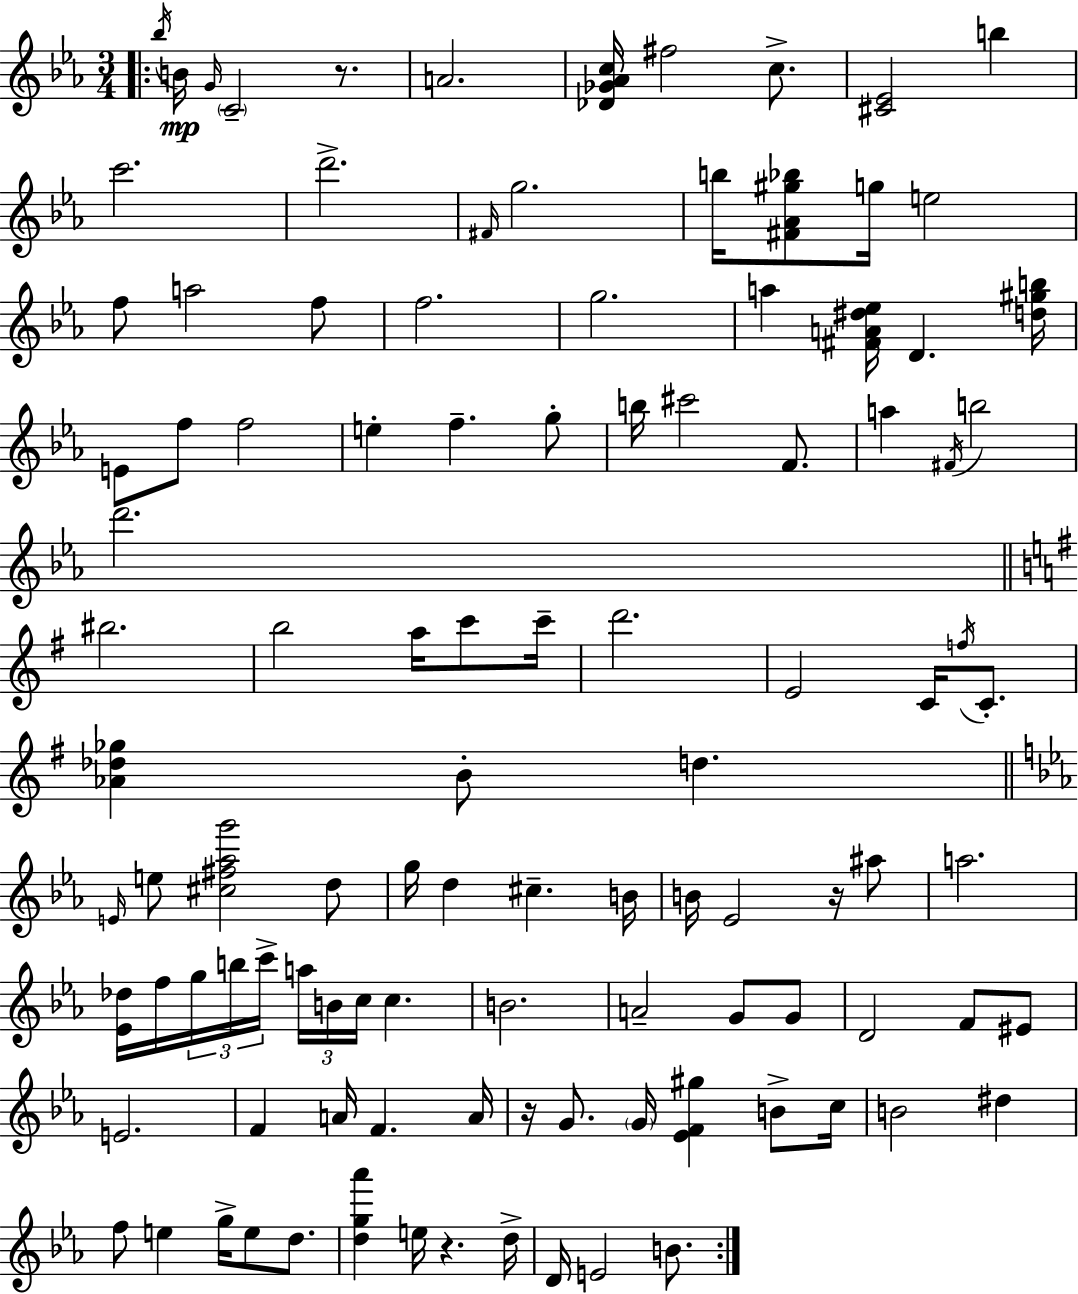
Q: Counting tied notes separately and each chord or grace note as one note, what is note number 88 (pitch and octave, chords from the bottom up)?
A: G4